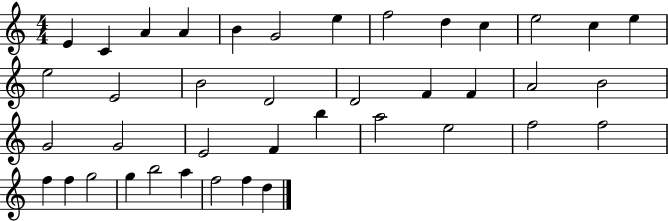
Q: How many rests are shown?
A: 0